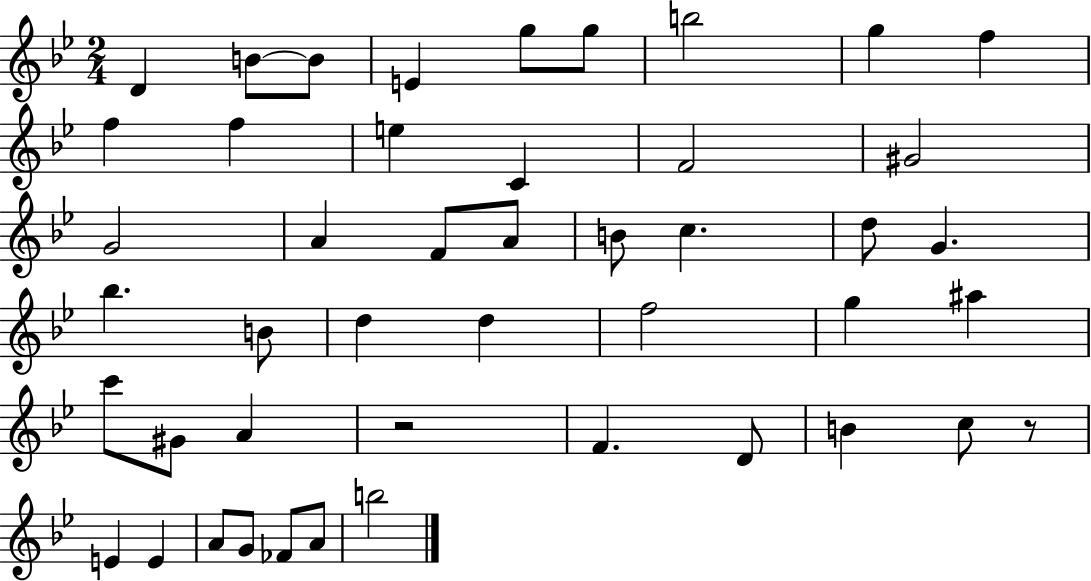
{
  \clef treble
  \numericTimeSignature
  \time 2/4
  \key bes \major
  d'4 b'8~ b'8 | e'4 g''8 g''8 | b''2 | g''4 f''4 | \break f''4 f''4 | e''4 c'4 | f'2 | gis'2 | \break g'2 | a'4 f'8 a'8 | b'8 c''4. | d''8 g'4. | \break bes''4. b'8 | d''4 d''4 | f''2 | g''4 ais''4 | \break c'''8 gis'8 a'4 | r2 | f'4. d'8 | b'4 c''8 r8 | \break e'4 e'4 | a'8 g'8 fes'8 a'8 | b''2 | \bar "|."
}